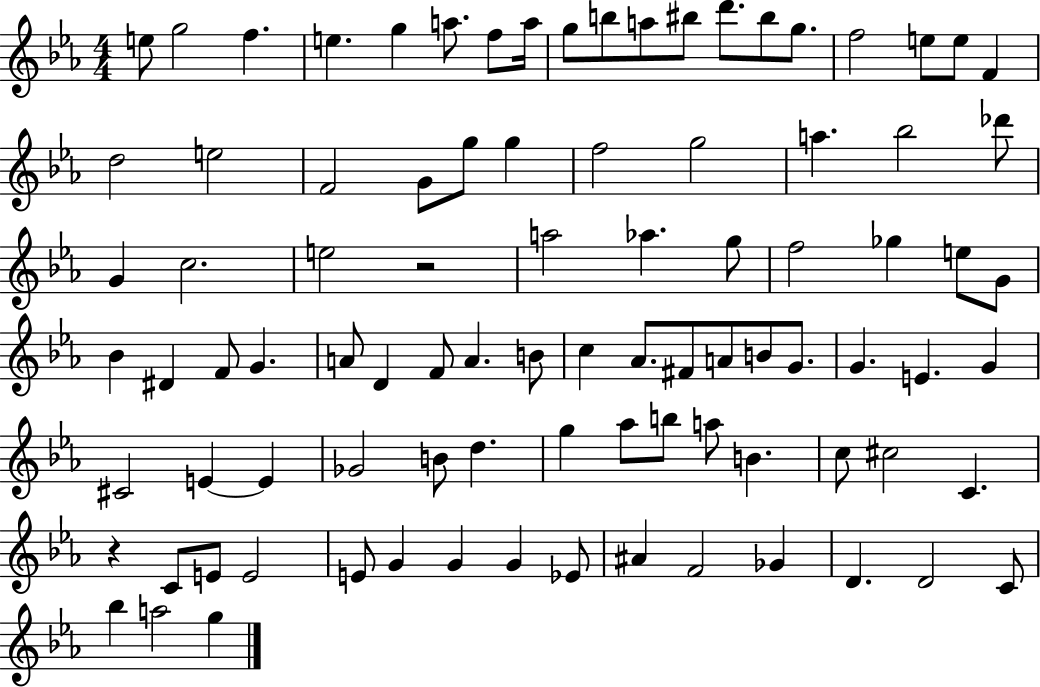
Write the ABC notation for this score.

X:1
T:
M:4/4
L:1/8
K:Eb
=e g4 f3 | =e3 g2 =a3/2 f =a/2 | g =b =a ^b d'3/2 ^b g3/2 | f4 =e =e F2 |
d4 =e4 | F4 G g g2 | f4 g4 | =a3 b4 _d' |
G2 c6 | =e4 z4 | =a4 _a3 g | f4 _g2 =e =G |
B2 ^D2 F G3 | =A D2 F =A3 =B | c2 A3/2 ^F =A =B G3/2 | G3 =E3 G2 |
^C4 =E2- =E2 | _G4 =B d3 | g2 a =b =a =B3 | c ^c4 =C3 |
z2 C =E =E4 | =E G2 G2 G2 _E | ^A2 F4 _G2 | D3 D4 C |
b2 =a4 g2 |]